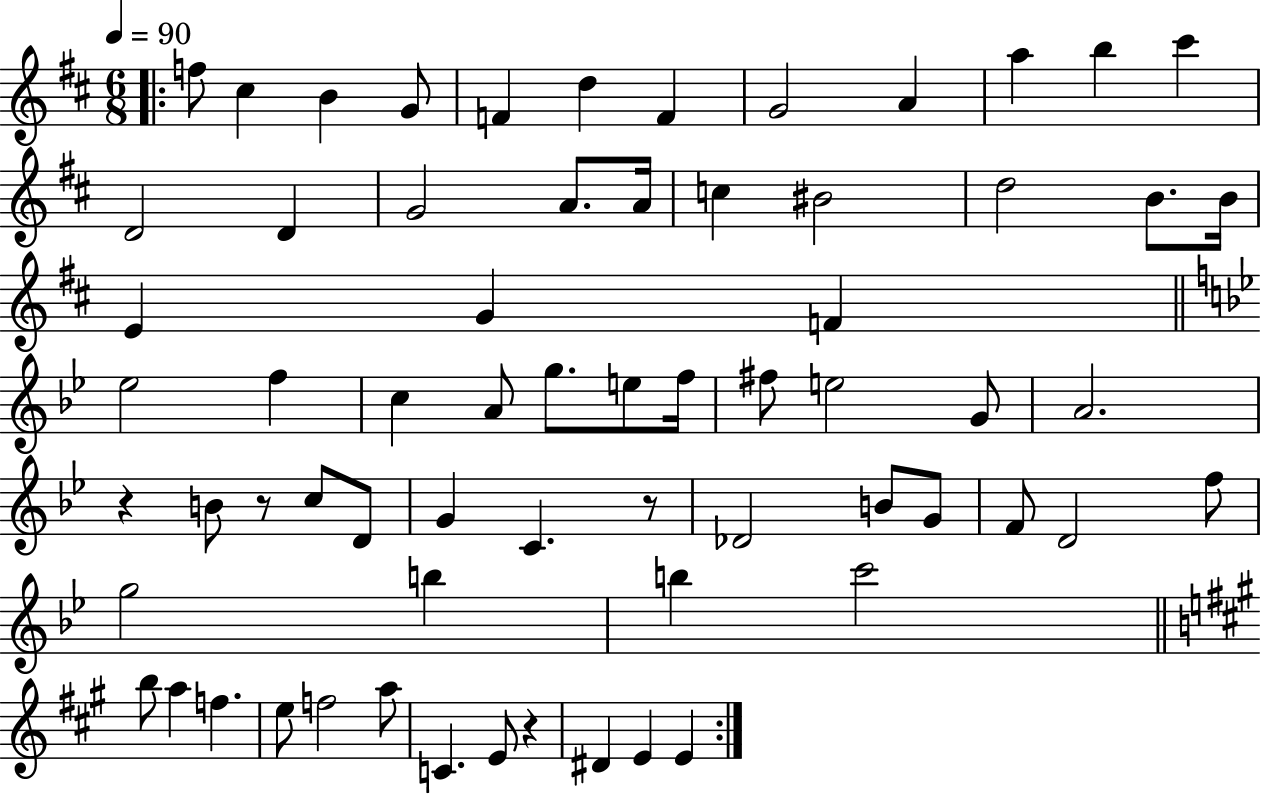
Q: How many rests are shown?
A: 4